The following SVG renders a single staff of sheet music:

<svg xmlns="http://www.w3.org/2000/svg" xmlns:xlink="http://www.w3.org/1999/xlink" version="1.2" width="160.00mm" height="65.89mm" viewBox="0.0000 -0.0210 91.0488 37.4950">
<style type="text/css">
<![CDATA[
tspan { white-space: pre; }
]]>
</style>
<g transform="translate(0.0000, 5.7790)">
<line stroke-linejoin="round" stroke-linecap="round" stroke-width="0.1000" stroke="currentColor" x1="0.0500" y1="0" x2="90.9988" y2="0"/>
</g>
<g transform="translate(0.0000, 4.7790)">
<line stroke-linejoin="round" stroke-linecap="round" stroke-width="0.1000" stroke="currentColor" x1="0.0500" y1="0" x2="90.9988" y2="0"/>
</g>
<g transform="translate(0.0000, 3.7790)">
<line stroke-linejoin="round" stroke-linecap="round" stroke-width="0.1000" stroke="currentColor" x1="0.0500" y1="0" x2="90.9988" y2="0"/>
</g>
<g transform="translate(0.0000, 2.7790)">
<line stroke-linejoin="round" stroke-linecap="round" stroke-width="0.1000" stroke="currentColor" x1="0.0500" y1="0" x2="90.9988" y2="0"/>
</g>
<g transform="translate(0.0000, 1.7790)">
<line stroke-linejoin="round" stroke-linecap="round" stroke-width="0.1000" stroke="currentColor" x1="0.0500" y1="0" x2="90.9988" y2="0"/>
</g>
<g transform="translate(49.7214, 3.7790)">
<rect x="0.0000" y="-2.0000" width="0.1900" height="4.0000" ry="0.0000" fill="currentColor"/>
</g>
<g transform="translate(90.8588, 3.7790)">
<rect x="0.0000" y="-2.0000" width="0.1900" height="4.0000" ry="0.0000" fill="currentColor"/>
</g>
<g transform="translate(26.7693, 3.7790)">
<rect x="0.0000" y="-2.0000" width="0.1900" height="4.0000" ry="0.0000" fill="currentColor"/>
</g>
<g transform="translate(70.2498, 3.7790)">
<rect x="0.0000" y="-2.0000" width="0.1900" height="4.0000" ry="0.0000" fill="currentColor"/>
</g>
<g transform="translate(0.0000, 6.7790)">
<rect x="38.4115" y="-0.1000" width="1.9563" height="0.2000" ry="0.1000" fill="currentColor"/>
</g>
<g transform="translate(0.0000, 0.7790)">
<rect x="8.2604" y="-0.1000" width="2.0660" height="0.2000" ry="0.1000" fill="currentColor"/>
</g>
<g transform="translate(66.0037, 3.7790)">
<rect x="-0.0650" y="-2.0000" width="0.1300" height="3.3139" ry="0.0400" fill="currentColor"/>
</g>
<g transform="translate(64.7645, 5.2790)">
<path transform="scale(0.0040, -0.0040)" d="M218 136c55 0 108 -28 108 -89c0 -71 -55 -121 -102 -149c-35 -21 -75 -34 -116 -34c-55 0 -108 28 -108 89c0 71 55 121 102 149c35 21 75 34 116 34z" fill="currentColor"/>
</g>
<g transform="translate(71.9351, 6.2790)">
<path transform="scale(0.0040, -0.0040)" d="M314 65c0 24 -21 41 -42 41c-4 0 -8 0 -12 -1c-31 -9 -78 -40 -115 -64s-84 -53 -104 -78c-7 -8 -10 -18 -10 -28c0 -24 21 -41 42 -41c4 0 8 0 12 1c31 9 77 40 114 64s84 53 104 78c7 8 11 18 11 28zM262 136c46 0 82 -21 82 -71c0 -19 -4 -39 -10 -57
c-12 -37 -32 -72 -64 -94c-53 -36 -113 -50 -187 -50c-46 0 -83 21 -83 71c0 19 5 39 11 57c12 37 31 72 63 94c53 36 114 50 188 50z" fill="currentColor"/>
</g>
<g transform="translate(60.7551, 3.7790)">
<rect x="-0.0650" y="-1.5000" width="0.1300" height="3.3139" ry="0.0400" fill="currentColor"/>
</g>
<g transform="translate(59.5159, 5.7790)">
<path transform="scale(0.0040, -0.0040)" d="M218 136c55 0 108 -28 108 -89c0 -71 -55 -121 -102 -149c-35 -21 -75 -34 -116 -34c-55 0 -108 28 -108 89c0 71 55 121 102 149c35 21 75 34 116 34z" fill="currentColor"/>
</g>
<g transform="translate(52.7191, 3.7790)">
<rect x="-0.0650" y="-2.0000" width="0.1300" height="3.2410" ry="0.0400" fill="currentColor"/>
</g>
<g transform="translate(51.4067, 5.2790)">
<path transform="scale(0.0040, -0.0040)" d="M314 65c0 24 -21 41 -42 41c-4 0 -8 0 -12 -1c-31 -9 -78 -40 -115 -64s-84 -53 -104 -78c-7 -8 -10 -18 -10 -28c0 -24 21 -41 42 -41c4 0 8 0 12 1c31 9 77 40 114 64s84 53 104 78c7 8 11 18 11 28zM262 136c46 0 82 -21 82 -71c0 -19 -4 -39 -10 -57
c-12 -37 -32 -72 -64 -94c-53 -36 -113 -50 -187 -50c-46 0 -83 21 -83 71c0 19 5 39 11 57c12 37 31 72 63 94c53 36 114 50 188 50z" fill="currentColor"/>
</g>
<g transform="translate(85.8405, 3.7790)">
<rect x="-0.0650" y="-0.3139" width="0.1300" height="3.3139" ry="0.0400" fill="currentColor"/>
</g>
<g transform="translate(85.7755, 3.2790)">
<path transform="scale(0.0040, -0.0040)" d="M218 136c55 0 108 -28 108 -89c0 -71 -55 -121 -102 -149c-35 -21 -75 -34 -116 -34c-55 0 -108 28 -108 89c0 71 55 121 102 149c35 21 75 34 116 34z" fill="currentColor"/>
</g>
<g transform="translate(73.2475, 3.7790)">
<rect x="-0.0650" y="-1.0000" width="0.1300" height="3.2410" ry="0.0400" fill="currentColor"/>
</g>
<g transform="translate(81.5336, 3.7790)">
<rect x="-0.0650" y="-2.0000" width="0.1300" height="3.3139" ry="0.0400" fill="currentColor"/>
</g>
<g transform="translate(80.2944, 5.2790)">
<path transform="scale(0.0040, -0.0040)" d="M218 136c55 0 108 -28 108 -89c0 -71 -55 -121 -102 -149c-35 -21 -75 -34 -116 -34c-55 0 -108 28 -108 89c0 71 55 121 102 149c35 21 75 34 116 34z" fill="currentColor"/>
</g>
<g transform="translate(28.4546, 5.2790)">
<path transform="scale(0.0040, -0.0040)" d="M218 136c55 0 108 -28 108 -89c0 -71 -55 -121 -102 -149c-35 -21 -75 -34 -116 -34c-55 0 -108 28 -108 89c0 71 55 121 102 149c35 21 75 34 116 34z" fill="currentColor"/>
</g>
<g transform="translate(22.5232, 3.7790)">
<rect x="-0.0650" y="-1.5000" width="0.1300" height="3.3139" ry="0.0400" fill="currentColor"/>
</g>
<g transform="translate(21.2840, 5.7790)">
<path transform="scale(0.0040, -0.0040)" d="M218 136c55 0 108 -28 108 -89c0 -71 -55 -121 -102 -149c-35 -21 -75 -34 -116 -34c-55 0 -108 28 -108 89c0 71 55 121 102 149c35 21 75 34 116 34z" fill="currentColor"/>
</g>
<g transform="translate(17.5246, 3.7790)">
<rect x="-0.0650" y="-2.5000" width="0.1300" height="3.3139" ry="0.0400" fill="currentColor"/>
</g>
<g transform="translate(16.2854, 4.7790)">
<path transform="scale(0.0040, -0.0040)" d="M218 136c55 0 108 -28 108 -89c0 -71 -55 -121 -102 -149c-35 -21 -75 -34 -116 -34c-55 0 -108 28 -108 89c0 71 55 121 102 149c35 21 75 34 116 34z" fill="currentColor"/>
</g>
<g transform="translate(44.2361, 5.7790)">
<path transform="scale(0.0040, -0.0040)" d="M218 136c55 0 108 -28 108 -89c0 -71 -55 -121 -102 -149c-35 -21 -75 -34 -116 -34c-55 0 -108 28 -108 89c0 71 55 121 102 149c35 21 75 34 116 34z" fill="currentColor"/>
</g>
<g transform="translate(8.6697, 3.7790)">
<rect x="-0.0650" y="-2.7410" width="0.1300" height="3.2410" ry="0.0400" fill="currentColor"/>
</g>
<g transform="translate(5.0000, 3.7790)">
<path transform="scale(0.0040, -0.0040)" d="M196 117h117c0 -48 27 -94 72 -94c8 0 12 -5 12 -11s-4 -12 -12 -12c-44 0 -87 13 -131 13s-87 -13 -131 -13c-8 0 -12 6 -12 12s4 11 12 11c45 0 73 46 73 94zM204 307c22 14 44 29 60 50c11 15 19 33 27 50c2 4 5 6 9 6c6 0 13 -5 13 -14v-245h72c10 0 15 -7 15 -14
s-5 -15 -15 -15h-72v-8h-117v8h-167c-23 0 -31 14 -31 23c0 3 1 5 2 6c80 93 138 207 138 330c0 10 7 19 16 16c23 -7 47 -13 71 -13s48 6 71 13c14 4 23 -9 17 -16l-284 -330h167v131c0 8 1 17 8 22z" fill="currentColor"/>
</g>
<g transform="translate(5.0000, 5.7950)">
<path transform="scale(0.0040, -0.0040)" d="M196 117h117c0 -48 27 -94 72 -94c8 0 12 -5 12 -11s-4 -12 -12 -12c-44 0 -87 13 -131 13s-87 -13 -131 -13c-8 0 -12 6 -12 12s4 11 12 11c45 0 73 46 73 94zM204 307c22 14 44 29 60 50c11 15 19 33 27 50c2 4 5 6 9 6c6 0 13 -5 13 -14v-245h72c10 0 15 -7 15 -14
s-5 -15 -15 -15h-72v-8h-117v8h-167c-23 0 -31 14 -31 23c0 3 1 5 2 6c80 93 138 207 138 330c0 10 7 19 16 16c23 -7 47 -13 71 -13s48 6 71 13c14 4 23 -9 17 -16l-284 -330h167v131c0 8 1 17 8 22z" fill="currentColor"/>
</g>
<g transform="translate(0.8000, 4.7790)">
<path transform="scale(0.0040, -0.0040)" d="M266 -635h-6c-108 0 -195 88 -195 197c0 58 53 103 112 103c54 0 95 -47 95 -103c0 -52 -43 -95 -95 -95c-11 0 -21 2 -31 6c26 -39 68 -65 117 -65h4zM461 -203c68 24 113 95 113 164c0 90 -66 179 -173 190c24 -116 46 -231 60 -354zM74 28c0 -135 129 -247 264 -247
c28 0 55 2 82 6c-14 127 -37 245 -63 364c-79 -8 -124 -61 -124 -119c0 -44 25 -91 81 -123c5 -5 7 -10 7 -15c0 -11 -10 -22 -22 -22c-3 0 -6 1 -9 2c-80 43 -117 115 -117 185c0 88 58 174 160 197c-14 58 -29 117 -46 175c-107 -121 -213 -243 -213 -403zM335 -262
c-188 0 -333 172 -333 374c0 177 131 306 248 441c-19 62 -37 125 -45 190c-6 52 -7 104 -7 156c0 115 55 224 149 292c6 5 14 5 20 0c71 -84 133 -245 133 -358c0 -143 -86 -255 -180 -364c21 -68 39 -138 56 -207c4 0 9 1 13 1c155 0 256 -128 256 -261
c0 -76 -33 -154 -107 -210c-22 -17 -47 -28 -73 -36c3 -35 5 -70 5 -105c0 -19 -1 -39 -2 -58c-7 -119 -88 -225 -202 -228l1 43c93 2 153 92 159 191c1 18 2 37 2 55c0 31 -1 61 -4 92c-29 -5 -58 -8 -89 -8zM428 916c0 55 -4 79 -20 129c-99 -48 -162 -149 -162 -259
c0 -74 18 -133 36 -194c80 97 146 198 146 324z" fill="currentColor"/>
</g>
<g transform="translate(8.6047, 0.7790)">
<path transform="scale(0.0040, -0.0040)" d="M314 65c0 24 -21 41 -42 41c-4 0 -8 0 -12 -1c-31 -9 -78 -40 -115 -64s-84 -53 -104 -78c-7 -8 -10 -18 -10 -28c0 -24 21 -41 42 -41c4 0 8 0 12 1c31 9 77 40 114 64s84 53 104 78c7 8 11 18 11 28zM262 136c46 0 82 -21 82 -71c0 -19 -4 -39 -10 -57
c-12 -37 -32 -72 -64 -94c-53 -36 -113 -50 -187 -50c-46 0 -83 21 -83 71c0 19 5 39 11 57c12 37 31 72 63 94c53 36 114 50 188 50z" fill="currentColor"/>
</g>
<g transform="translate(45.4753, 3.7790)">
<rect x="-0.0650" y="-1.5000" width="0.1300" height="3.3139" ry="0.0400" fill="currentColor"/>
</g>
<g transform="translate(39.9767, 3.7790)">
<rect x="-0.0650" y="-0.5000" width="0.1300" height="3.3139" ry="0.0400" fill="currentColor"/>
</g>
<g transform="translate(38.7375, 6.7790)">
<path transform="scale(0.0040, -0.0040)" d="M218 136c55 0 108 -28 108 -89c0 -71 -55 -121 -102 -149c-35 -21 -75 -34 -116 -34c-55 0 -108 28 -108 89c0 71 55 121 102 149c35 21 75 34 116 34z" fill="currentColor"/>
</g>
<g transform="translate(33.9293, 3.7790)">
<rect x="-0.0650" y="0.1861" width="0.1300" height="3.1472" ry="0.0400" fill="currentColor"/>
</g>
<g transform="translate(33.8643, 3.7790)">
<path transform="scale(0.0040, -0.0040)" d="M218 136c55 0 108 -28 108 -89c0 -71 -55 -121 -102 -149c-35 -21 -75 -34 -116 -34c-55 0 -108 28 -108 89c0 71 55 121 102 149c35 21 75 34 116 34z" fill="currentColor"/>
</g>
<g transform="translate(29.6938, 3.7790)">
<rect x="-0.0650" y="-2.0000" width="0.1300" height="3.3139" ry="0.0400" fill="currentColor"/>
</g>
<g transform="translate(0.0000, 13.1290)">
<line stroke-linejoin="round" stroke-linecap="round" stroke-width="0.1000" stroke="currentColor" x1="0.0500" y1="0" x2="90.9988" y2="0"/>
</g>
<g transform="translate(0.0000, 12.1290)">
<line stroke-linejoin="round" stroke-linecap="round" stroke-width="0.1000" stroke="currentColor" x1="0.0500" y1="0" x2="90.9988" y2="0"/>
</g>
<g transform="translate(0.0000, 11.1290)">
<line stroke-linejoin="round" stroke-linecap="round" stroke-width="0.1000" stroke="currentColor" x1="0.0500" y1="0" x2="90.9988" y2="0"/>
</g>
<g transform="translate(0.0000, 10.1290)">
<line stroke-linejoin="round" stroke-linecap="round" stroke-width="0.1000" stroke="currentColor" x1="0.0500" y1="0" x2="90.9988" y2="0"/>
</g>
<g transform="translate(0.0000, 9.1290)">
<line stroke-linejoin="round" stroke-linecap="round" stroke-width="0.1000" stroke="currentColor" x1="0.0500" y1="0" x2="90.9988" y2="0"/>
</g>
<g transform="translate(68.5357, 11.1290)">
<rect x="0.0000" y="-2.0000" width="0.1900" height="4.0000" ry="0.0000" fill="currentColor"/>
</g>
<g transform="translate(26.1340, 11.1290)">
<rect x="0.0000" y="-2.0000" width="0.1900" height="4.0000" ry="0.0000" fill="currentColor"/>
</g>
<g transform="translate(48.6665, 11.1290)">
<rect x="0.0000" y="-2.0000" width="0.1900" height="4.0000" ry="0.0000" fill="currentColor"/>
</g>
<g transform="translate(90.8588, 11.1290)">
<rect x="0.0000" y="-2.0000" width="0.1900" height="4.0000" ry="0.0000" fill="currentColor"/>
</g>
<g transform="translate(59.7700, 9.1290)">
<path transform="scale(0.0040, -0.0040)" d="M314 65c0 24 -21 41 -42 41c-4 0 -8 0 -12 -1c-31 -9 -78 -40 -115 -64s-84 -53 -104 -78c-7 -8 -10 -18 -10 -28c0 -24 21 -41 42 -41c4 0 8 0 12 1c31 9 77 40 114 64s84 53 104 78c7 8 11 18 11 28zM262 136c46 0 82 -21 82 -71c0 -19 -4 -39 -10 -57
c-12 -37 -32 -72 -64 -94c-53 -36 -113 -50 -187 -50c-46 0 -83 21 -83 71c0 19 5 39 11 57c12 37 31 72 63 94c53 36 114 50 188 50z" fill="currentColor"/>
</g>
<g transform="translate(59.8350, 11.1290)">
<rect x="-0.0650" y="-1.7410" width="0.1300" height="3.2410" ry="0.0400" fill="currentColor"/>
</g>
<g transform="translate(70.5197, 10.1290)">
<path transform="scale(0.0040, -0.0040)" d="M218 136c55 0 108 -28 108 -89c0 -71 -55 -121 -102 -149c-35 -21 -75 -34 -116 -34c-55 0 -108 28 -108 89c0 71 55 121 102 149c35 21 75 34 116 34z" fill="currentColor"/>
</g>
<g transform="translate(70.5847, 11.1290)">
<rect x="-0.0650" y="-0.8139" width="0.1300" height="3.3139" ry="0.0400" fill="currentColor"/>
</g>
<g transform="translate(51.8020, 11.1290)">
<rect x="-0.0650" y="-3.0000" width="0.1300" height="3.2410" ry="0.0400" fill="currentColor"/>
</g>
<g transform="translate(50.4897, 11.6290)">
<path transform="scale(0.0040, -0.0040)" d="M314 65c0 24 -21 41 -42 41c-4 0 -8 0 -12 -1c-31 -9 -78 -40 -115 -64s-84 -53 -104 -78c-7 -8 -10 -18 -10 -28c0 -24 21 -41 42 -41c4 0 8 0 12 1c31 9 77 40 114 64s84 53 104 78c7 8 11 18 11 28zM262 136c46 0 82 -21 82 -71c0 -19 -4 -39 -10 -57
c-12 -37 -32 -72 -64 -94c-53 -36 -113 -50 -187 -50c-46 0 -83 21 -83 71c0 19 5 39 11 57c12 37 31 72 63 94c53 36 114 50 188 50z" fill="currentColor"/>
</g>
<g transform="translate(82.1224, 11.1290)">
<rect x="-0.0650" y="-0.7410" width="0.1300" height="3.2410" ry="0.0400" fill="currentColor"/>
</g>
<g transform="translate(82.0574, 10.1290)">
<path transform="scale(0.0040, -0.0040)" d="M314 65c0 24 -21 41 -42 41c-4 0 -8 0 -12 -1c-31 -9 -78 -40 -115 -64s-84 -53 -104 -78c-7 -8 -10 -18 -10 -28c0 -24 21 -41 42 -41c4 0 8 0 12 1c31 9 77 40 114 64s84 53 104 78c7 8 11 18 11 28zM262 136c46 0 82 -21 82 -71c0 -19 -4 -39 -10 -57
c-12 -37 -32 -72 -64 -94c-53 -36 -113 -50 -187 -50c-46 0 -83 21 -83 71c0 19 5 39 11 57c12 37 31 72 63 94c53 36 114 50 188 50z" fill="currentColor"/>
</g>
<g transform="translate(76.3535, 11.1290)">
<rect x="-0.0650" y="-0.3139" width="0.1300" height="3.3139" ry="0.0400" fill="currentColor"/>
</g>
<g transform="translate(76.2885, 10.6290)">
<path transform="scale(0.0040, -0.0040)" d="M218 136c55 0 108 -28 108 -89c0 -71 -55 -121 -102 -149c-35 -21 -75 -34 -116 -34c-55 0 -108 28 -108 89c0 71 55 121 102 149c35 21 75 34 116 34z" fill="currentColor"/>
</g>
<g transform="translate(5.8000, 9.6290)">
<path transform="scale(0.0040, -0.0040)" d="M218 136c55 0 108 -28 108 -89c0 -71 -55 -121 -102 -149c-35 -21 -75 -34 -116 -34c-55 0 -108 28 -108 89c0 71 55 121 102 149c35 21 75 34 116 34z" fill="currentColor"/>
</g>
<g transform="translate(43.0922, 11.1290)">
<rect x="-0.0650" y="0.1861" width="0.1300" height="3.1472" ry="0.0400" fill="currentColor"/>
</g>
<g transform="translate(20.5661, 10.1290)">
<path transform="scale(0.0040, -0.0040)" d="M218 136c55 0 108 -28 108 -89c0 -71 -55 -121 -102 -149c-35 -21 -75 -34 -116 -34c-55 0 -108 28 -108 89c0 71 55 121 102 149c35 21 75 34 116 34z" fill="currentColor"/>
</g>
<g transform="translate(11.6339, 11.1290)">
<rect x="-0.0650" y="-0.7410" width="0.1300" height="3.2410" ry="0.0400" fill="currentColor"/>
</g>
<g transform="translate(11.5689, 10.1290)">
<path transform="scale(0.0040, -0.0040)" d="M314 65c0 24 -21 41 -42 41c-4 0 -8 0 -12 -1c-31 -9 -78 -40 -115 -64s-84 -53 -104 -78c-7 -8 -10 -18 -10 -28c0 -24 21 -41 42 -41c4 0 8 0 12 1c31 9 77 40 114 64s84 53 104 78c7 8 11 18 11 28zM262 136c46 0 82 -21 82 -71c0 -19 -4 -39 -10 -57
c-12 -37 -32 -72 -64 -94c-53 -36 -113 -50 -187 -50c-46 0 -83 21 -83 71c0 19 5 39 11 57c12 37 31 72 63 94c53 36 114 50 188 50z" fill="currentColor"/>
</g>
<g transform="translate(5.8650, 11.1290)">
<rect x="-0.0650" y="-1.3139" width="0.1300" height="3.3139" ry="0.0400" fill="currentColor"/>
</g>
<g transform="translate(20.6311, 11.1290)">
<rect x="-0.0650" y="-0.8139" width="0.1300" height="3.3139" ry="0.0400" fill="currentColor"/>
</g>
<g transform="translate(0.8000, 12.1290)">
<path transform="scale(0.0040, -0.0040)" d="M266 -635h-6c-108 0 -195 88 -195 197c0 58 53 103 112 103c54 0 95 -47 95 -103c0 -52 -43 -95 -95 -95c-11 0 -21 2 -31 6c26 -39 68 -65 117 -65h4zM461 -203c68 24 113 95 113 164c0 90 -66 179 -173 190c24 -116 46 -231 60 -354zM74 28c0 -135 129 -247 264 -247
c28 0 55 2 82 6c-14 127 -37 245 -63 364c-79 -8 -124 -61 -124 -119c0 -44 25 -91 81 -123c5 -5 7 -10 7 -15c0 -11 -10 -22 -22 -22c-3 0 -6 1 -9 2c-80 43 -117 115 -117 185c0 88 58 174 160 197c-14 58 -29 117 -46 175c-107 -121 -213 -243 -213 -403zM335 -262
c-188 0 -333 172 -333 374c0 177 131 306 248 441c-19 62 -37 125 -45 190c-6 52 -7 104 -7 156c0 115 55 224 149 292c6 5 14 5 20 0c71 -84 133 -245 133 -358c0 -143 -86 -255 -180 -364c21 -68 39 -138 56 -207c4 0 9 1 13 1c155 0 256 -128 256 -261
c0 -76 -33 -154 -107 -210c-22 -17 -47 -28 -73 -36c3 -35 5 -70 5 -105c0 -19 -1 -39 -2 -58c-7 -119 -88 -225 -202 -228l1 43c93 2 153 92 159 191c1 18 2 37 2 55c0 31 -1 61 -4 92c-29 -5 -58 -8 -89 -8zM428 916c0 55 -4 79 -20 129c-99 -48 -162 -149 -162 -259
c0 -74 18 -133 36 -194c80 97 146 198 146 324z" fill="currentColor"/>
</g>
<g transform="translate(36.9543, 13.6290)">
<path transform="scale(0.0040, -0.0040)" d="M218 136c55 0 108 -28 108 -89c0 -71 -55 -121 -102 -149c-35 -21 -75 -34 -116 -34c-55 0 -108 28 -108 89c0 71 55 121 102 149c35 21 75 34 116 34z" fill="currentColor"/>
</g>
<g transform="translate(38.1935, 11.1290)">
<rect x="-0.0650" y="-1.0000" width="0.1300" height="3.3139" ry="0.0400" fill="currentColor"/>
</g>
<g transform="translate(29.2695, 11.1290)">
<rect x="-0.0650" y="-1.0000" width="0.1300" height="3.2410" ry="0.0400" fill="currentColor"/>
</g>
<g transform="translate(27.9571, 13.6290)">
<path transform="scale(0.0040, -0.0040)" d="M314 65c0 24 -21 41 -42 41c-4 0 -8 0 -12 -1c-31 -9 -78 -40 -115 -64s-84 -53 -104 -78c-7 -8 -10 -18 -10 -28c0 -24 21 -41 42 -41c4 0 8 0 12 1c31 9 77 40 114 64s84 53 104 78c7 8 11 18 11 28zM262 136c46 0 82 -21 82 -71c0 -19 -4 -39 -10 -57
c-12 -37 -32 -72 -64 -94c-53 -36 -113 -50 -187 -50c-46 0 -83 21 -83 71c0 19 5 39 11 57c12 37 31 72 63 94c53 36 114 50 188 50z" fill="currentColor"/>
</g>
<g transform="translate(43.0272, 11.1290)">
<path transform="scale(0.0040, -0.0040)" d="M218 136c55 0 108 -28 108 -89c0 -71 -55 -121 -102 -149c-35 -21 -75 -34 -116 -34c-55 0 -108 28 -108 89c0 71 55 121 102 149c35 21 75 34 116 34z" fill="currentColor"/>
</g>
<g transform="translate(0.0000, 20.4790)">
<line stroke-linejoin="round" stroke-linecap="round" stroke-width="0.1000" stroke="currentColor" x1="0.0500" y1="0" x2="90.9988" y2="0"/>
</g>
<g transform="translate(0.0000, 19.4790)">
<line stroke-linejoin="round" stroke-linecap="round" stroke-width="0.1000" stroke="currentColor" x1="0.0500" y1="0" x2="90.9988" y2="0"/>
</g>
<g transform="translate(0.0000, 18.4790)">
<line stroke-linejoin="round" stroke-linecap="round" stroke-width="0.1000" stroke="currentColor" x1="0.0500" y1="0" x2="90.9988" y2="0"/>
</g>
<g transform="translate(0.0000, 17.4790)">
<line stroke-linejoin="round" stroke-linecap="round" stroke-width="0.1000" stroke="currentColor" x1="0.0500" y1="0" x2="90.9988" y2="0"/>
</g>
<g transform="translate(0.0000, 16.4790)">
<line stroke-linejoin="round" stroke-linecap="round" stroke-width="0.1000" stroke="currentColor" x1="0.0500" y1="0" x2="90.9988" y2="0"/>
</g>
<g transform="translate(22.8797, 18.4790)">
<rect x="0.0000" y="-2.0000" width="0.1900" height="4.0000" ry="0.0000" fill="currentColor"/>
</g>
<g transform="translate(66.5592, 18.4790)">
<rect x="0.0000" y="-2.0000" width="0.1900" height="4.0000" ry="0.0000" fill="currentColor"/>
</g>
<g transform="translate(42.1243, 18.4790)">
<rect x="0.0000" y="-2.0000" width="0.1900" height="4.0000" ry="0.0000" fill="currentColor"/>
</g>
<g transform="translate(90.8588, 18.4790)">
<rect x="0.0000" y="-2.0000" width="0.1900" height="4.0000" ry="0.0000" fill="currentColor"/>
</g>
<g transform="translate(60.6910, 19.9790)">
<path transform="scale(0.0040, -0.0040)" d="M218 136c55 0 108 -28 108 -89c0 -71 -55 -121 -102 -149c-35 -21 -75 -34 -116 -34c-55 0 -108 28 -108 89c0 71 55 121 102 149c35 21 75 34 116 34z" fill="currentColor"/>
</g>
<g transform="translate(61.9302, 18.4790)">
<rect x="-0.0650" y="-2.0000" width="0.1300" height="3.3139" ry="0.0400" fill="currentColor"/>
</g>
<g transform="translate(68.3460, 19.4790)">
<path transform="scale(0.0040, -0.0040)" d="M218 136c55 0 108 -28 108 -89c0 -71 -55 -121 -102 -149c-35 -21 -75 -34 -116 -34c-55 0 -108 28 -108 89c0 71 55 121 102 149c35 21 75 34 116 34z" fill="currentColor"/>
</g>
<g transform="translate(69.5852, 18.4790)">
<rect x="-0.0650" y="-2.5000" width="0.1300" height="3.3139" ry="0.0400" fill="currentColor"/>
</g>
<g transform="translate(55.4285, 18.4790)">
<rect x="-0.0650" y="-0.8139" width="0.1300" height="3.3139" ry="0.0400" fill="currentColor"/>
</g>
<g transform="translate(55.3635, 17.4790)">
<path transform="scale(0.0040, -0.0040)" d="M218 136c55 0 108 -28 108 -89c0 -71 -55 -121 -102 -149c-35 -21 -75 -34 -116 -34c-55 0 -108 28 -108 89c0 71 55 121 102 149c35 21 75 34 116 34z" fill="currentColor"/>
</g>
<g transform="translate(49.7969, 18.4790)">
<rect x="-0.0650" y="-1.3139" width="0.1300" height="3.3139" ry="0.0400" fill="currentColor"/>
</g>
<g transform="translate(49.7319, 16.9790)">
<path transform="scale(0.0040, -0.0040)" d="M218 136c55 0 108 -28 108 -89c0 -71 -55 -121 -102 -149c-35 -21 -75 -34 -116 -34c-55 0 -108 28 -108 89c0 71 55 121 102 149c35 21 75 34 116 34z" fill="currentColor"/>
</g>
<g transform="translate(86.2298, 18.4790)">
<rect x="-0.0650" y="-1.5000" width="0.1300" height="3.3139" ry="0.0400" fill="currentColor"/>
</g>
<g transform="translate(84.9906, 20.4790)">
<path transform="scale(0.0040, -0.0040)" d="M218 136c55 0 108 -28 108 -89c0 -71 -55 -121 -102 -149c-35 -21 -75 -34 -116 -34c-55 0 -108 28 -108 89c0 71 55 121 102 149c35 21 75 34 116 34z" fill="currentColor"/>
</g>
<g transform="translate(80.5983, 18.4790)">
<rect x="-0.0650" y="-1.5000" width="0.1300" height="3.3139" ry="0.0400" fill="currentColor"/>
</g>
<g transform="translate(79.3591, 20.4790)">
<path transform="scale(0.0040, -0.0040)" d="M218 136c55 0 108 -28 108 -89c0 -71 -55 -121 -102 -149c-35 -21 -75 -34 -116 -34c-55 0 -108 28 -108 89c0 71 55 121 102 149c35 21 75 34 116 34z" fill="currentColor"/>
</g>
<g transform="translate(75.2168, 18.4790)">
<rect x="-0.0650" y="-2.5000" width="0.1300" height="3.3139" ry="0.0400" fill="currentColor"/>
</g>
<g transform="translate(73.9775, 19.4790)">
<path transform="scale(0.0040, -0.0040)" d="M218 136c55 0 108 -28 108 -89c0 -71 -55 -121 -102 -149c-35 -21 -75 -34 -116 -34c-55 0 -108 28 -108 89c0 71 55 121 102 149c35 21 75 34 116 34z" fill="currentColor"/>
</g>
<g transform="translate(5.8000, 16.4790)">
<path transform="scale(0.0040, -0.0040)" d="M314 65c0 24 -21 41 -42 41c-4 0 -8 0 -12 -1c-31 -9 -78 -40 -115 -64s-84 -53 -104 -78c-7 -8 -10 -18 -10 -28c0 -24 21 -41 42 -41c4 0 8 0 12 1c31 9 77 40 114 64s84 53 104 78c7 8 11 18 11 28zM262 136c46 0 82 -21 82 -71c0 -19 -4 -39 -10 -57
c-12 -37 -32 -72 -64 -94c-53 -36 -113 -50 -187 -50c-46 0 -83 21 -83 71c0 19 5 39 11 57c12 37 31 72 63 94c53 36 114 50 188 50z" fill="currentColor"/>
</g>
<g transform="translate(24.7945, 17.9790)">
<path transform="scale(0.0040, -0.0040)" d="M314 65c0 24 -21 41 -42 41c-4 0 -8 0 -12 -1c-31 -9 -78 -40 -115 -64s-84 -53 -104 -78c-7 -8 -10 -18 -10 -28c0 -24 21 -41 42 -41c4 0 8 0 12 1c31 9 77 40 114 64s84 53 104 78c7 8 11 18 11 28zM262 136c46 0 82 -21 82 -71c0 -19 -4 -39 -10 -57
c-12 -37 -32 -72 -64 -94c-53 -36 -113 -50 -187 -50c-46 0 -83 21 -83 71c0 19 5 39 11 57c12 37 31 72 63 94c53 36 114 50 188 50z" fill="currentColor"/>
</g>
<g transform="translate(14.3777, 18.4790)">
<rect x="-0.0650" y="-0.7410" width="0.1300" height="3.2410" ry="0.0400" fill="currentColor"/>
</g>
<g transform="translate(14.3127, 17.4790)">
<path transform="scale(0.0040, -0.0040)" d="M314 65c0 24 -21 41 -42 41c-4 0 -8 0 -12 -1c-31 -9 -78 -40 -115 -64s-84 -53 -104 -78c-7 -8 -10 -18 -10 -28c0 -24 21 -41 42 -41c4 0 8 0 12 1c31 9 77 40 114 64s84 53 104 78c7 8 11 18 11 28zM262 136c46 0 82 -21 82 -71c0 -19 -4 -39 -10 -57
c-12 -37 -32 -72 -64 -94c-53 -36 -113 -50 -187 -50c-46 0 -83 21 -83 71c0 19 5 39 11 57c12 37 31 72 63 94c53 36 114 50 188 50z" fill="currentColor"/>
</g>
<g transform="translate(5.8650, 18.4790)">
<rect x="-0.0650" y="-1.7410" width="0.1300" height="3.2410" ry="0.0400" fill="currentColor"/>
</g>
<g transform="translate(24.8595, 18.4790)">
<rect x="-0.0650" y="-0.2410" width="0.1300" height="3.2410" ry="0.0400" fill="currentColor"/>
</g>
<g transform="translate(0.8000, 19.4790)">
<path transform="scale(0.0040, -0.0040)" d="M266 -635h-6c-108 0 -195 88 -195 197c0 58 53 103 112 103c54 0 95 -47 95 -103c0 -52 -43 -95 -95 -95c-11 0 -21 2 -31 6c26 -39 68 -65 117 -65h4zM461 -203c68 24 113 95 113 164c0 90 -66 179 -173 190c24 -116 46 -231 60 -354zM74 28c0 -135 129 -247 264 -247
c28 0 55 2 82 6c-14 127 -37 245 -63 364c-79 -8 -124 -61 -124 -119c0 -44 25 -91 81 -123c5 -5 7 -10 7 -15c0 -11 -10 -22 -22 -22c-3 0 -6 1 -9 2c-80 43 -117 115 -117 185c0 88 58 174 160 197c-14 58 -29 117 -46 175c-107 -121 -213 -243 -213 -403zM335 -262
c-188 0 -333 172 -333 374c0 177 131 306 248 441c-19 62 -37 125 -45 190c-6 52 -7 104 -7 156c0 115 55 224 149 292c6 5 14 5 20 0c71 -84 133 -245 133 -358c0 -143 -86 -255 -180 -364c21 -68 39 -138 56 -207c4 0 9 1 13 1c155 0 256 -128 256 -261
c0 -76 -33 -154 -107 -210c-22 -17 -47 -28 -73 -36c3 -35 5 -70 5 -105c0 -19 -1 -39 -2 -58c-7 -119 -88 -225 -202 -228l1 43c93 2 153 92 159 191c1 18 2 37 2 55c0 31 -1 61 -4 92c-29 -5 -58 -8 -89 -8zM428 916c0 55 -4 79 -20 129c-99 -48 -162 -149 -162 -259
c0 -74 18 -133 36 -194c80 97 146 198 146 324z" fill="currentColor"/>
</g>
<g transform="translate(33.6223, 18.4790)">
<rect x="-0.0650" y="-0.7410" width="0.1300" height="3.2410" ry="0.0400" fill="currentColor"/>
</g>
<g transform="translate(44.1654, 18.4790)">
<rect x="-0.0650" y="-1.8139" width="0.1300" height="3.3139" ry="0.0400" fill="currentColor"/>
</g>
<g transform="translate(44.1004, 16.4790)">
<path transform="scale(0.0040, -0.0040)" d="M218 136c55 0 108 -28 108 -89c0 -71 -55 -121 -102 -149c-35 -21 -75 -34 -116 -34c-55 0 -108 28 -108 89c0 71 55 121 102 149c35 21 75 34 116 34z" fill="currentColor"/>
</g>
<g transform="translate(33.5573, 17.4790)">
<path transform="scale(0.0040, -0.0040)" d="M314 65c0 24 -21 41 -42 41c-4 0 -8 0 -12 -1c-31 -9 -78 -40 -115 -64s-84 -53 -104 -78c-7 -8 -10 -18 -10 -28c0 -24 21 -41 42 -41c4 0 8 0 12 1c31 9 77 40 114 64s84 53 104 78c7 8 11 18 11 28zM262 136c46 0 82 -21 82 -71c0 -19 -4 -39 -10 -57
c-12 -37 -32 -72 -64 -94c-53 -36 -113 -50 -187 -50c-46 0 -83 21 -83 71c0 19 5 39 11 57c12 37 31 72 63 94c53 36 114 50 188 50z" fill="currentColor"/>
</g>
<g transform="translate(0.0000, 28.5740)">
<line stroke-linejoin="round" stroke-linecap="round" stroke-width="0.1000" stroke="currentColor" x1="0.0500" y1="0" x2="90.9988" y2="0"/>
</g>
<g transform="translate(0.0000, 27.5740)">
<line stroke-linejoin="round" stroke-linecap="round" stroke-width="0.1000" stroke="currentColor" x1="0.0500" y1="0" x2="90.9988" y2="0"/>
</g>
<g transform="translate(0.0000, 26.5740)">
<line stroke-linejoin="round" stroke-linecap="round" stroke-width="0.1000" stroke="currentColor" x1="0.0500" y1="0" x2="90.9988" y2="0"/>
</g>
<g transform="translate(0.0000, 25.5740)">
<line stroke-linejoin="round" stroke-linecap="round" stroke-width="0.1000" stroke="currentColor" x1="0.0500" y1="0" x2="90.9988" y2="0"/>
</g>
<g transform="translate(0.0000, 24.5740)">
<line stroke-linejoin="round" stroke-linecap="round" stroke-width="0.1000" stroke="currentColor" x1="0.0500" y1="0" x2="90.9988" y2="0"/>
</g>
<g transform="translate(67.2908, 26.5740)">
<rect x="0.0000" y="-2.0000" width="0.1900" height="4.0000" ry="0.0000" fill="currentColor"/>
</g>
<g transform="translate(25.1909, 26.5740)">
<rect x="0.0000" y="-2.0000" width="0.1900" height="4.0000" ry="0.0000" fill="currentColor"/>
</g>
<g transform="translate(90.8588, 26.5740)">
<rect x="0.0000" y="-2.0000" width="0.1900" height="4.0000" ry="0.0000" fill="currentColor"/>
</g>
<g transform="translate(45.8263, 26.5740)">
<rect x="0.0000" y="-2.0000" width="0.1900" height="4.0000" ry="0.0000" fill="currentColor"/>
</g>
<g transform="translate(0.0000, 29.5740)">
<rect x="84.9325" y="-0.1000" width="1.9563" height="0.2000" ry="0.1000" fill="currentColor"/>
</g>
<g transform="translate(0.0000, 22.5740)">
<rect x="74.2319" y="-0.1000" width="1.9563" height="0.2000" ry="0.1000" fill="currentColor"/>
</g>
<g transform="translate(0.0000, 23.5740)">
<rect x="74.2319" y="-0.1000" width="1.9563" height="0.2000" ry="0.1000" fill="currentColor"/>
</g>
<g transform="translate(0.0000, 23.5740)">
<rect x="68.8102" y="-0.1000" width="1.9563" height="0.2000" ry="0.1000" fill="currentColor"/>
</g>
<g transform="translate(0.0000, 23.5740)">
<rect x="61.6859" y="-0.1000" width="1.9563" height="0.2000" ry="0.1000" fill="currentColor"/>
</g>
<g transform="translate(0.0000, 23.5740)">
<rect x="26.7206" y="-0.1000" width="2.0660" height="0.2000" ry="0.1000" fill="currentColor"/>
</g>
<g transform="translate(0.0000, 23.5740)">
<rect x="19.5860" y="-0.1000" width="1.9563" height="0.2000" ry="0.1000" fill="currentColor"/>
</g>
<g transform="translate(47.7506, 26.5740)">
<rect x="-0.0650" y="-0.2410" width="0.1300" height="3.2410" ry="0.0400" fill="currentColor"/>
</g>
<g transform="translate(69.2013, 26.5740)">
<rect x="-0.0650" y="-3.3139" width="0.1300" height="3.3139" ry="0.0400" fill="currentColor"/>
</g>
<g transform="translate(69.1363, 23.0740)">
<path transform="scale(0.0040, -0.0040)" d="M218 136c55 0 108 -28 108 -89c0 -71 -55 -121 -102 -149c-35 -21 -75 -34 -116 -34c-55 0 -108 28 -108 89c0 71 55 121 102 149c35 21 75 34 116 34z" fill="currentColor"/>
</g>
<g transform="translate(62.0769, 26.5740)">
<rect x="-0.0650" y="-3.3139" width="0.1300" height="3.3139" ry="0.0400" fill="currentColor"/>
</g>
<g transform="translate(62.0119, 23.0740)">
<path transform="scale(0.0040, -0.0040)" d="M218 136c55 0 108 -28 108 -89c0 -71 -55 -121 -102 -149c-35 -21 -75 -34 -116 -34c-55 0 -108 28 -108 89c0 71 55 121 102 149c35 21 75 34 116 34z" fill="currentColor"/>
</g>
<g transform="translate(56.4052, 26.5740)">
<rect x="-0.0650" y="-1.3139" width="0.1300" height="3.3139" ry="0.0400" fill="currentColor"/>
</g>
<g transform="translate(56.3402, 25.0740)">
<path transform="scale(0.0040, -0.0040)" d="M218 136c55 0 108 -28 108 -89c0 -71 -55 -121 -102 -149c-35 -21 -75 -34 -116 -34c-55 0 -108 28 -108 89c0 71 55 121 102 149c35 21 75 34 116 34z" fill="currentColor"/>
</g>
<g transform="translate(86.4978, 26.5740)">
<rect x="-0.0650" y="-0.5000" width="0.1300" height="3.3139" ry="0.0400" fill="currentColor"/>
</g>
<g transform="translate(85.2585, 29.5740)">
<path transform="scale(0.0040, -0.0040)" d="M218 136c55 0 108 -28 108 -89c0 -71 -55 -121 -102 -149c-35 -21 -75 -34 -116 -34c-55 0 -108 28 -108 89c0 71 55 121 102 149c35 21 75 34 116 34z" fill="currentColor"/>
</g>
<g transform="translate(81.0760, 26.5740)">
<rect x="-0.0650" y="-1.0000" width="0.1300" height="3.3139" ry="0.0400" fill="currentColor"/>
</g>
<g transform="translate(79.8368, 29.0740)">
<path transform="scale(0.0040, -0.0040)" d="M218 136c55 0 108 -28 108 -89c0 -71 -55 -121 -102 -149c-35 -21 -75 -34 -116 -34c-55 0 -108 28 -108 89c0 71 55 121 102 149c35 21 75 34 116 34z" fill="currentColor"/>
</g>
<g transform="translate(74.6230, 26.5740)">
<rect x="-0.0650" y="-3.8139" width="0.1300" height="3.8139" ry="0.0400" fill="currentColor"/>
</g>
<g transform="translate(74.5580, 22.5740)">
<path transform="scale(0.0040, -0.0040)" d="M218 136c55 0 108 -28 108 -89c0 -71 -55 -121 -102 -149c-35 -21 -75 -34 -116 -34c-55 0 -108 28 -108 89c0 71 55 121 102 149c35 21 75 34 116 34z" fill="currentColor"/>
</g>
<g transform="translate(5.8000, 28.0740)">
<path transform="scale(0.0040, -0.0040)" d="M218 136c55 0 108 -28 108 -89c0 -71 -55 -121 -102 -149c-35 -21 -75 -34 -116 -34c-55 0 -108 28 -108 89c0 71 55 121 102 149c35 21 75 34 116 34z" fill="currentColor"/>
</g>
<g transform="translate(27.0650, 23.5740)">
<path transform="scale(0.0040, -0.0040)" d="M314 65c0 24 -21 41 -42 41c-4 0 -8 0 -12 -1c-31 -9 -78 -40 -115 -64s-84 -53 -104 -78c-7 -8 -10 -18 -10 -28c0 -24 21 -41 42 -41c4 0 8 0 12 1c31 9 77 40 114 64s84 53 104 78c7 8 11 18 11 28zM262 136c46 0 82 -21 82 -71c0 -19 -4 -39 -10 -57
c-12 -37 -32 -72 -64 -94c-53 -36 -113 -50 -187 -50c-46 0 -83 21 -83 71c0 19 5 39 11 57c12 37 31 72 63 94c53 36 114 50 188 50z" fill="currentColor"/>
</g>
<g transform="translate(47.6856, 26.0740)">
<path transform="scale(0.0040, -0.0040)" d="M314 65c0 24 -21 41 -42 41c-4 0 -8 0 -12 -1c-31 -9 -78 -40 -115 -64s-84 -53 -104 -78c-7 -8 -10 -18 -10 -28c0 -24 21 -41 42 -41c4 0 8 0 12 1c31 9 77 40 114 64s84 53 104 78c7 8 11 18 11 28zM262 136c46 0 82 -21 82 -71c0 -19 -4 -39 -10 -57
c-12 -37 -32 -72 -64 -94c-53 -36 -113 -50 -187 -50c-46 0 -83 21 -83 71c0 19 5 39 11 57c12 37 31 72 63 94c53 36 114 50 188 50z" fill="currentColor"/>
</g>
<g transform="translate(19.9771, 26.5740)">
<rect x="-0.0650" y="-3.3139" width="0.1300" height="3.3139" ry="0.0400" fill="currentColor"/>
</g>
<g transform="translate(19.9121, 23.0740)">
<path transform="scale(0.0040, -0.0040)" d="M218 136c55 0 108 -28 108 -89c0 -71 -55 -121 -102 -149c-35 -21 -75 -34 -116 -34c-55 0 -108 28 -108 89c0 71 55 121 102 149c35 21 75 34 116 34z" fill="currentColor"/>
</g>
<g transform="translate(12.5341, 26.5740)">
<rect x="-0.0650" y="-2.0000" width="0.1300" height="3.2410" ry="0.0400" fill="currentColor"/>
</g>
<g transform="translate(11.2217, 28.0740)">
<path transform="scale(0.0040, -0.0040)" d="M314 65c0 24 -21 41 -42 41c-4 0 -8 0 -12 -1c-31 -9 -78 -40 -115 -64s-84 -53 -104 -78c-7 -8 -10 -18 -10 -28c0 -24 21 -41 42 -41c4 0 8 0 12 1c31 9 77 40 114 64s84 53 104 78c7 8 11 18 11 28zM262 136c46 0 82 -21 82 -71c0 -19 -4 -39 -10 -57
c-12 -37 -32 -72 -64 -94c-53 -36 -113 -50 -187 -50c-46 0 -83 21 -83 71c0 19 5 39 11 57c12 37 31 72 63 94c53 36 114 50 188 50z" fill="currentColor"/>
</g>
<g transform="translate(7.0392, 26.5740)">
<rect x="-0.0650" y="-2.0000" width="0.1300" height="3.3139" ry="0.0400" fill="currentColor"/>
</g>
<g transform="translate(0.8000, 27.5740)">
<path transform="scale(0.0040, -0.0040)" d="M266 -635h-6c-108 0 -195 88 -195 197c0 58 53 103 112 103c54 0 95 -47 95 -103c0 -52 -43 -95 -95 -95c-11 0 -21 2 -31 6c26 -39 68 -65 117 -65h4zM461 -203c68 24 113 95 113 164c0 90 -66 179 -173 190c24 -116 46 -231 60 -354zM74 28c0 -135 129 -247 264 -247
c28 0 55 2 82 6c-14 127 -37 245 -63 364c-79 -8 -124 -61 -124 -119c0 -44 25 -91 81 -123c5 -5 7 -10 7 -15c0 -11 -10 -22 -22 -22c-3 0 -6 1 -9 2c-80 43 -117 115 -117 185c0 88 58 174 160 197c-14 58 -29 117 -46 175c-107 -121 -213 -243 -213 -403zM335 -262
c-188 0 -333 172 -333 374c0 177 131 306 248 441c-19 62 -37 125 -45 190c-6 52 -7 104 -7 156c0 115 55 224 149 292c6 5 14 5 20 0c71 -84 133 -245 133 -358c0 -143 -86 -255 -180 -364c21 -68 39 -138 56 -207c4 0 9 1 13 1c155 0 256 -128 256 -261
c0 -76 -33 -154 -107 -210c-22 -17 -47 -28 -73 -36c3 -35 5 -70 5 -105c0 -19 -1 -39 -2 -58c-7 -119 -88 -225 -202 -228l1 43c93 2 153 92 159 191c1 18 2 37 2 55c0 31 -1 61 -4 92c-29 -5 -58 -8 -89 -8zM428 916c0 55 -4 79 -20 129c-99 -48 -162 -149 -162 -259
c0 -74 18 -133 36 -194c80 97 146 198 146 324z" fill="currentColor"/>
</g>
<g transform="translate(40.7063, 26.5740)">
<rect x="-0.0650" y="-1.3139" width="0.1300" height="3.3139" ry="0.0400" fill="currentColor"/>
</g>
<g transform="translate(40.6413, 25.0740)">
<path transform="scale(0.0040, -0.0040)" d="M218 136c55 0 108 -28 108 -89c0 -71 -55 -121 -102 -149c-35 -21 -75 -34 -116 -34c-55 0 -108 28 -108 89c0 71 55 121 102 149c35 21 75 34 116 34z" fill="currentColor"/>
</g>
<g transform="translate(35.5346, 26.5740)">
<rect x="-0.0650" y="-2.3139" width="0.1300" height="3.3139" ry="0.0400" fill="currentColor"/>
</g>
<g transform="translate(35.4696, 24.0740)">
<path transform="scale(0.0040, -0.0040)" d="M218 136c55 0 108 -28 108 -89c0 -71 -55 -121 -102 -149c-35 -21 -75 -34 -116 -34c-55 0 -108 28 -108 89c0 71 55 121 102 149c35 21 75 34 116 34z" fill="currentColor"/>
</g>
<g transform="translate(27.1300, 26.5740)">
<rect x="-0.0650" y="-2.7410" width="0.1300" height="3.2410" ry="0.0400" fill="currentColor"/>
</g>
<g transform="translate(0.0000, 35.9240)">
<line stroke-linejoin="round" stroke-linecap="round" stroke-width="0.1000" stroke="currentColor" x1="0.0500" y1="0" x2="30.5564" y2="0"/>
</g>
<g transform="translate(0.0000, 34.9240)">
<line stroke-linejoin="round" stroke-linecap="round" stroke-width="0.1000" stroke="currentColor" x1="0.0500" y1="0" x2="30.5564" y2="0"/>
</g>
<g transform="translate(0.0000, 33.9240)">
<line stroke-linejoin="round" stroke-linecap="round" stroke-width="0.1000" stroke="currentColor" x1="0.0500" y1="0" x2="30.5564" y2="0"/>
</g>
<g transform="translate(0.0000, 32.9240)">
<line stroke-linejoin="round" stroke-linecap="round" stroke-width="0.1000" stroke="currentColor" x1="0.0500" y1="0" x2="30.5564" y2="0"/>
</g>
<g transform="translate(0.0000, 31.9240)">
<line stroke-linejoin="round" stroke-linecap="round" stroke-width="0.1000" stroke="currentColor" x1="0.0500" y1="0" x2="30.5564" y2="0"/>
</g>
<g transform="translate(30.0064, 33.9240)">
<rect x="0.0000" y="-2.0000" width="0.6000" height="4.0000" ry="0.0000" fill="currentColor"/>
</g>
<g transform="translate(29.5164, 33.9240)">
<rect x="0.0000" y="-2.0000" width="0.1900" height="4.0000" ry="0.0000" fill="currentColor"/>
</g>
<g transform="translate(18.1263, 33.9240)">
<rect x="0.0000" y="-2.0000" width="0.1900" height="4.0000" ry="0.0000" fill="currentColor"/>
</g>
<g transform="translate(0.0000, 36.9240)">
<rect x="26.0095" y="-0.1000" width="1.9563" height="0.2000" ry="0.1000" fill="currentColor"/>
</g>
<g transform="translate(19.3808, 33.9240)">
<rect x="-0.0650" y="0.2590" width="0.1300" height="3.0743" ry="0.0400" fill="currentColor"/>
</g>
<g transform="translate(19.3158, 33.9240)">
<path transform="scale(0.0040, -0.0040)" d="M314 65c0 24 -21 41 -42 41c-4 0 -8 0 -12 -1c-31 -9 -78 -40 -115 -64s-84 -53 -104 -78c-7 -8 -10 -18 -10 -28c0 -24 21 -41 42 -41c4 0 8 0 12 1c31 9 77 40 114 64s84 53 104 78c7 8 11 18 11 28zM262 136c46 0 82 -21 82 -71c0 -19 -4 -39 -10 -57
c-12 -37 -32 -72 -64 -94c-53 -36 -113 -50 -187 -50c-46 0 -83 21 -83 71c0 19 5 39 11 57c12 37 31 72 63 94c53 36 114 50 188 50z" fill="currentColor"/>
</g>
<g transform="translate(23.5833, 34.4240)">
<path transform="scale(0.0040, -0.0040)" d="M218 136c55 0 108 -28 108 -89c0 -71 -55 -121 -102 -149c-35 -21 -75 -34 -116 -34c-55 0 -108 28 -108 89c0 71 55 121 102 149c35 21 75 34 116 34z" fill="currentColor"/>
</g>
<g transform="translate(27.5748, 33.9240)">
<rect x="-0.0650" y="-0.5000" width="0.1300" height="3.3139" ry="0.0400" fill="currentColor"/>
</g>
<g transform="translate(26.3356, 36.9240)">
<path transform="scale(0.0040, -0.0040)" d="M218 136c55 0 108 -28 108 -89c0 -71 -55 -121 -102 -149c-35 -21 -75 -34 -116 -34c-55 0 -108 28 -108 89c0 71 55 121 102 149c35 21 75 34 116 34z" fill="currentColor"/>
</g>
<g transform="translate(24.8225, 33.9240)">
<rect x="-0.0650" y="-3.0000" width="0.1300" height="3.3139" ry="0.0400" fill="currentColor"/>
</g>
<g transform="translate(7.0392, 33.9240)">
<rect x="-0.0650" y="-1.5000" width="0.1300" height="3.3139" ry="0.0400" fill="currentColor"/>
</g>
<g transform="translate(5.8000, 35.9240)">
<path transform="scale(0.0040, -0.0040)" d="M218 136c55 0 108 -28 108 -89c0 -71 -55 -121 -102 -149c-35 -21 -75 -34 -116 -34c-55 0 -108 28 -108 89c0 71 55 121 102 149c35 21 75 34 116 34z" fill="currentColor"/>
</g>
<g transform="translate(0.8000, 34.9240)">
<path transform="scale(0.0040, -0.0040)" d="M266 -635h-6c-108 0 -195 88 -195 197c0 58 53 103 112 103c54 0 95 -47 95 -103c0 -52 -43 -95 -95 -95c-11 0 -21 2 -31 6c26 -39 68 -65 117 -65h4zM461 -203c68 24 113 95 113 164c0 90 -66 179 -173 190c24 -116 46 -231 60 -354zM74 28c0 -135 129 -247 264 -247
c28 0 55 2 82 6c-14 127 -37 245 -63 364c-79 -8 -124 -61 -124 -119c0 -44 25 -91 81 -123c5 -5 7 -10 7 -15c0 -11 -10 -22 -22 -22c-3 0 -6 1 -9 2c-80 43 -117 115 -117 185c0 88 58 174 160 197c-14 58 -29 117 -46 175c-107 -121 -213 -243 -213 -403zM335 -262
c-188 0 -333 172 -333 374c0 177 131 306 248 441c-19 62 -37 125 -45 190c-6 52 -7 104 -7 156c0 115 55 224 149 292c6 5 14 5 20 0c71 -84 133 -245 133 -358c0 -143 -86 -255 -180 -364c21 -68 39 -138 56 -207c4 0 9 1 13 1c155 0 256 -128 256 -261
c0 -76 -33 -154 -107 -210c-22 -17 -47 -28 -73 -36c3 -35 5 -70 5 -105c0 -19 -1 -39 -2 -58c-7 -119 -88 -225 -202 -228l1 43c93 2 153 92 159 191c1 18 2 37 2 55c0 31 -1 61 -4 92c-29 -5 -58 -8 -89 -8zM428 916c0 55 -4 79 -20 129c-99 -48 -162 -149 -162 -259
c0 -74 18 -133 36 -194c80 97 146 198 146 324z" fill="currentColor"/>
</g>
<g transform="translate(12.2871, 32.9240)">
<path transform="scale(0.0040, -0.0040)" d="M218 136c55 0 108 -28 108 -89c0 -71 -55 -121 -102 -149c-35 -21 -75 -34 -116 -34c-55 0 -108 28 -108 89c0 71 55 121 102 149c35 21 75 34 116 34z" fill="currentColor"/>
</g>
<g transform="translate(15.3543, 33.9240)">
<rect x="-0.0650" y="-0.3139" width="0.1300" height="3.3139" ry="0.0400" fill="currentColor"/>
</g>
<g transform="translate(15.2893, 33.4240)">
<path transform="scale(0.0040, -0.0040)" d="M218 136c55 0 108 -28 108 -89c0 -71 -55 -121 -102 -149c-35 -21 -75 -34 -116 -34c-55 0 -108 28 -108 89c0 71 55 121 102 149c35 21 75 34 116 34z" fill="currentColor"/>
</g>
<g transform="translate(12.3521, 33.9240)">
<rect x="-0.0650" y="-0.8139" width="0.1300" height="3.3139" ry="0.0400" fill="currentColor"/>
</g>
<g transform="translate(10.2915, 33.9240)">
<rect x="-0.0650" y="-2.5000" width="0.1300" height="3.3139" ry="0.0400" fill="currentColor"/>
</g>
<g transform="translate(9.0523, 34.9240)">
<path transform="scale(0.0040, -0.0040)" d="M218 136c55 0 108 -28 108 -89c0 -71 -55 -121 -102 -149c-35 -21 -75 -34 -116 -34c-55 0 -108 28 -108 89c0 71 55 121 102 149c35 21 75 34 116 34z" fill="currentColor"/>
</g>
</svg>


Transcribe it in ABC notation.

X:1
T:
M:4/4
L:1/8
K:C
a4 G2 E2 | F2 B2 C2 E2 | F4 E2 F2 | D4 F2 c2 |
e2 d4 d2 | D4 D2 B2 | A4 f4 | d2 c2 d4 |
f4 d4 | c4 d4 | f2 e2 d2 F2 | G2 G2 E2 E2 |
F2 F4 b2 | a4 g2 e2 | c4 e2 b2 | b2 c'2 D2 C2 |
E2 G2 d2 c2 | B4 A2 C2 |]